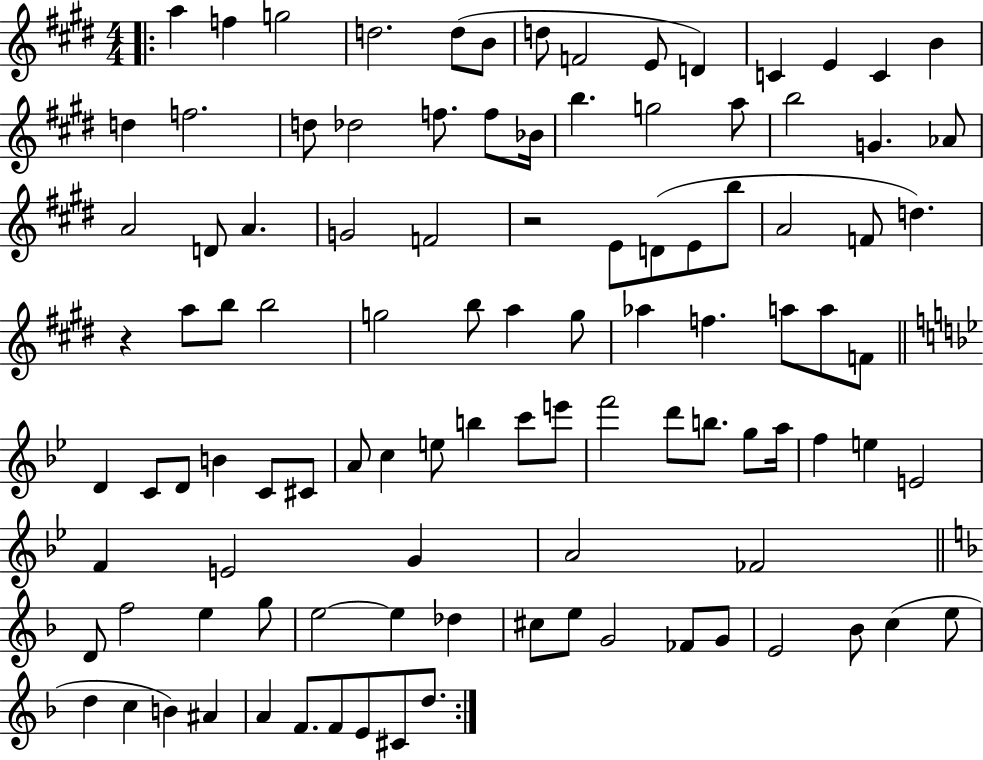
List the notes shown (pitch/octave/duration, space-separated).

A5/q F5/q G5/h D5/h. D5/e B4/e D5/e F4/h E4/e D4/q C4/q E4/q C4/q B4/q D5/q F5/h. D5/e Db5/h F5/e. F5/e Bb4/s B5/q. G5/h A5/e B5/h G4/q. Ab4/e A4/h D4/e A4/q. G4/h F4/h R/h E4/e D4/e E4/e B5/e A4/h F4/e D5/q. R/q A5/e B5/e B5/h G5/h B5/e A5/q G5/e Ab5/q F5/q. A5/e A5/e F4/e D4/q C4/e D4/e B4/q C4/e C#4/e A4/e C5/q E5/e B5/q C6/e E6/e F6/h D6/e B5/e. G5/e A5/s F5/q E5/q E4/h F4/q E4/h G4/q A4/h Fb4/h D4/e F5/h E5/q G5/e E5/h E5/q Db5/q C#5/e E5/e G4/h Fb4/e G4/e E4/h Bb4/e C5/q E5/e D5/q C5/q B4/q A#4/q A4/q F4/e. F4/e E4/e C#4/e D5/e.